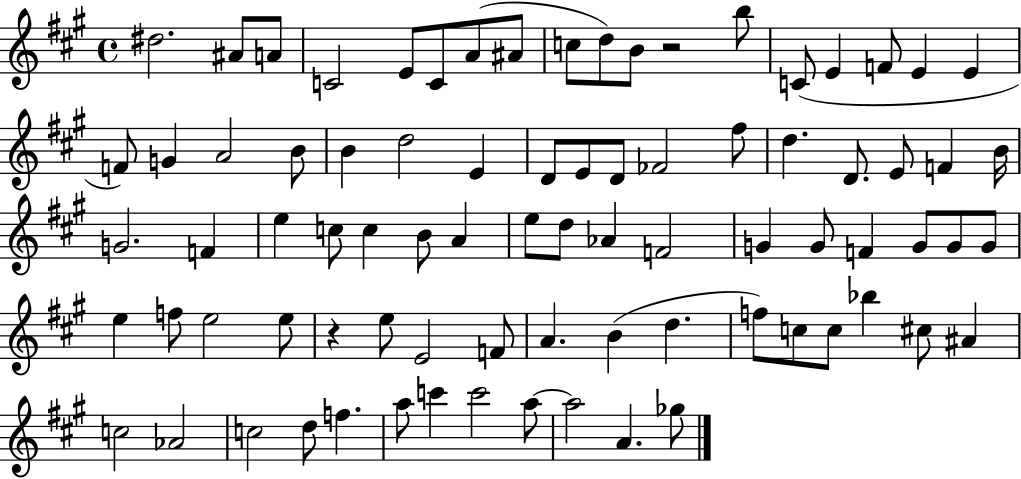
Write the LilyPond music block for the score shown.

{
  \clef treble
  \time 4/4
  \defaultTimeSignature
  \key a \major
  dis''2. ais'8 a'8 | c'2 e'8 c'8 a'8( ais'8 | c''8 d''8) b'8 r2 b''8 | c'8( e'4 f'8 e'4 e'4 | \break f'8) g'4 a'2 b'8 | b'4 d''2 e'4 | d'8 e'8 d'8 fes'2 fis''8 | d''4. d'8. e'8 f'4 b'16 | \break g'2. f'4 | e''4 c''8 c''4 b'8 a'4 | e''8 d''8 aes'4 f'2 | g'4 g'8 f'4 g'8 g'8 g'8 | \break e''4 f''8 e''2 e''8 | r4 e''8 e'2 f'8 | a'4. b'4( d''4. | f''8) c''8 c''8 bes''4 cis''8 ais'4 | \break c''2 aes'2 | c''2 d''8 f''4. | a''8 c'''4 c'''2 a''8~ | a''2 a'4. ges''8 | \break \bar "|."
}